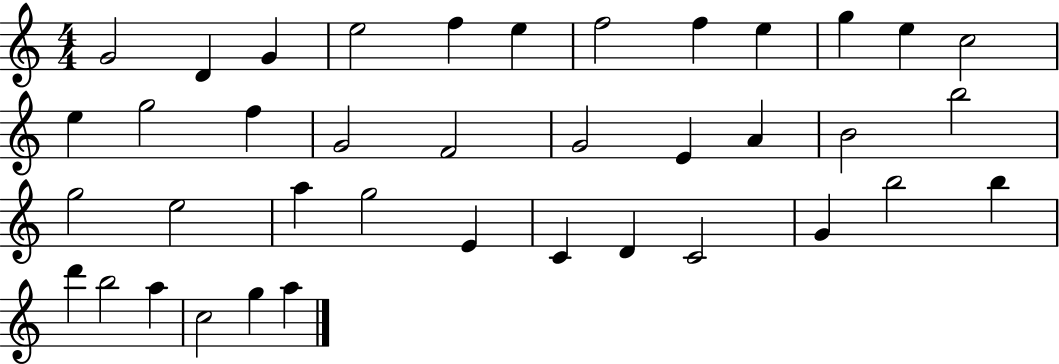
{
  \clef treble
  \numericTimeSignature
  \time 4/4
  \key c \major
  g'2 d'4 g'4 | e''2 f''4 e''4 | f''2 f''4 e''4 | g''4 e''4 c''2 | \break e''4 g''2 f''4 | g'2 f'2 | g'2 e'4 a'4 | b'2 b''2 | \break g''2 e''2 | a''4 g''2 e'4 | c'4 d'4 c'2 | g'4 b''2 b''4 | \break d'''4 b''2 a''4 | c''2 g''4 a''4 | \bar "|."
}